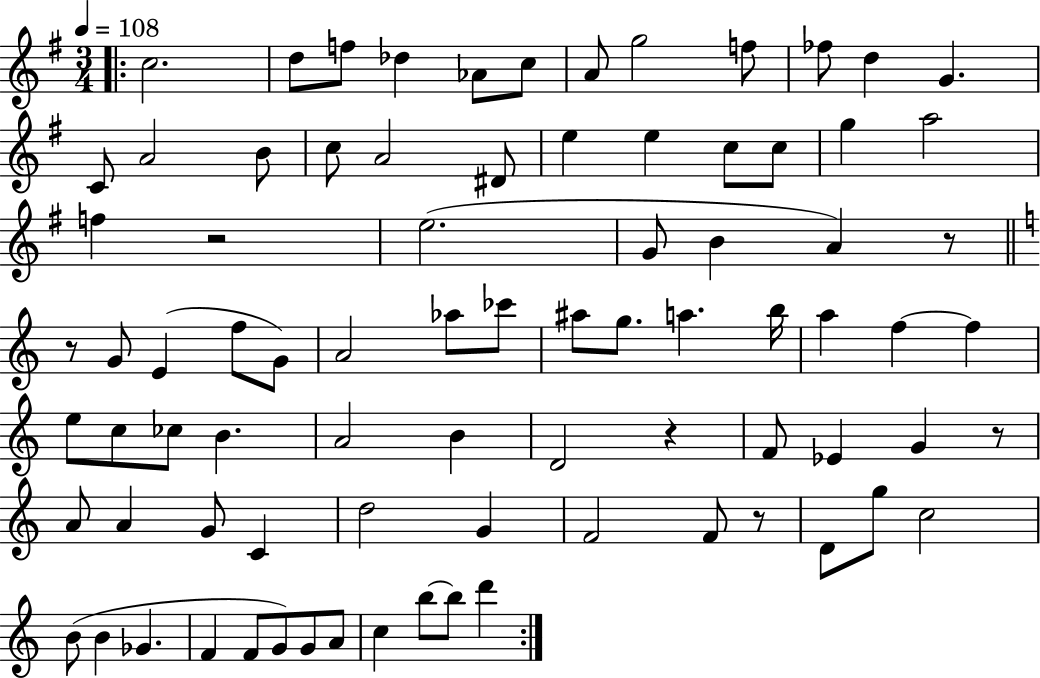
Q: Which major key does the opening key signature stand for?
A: G major